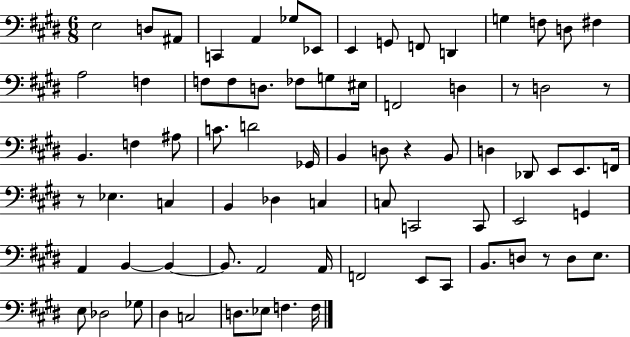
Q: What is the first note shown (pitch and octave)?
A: E3